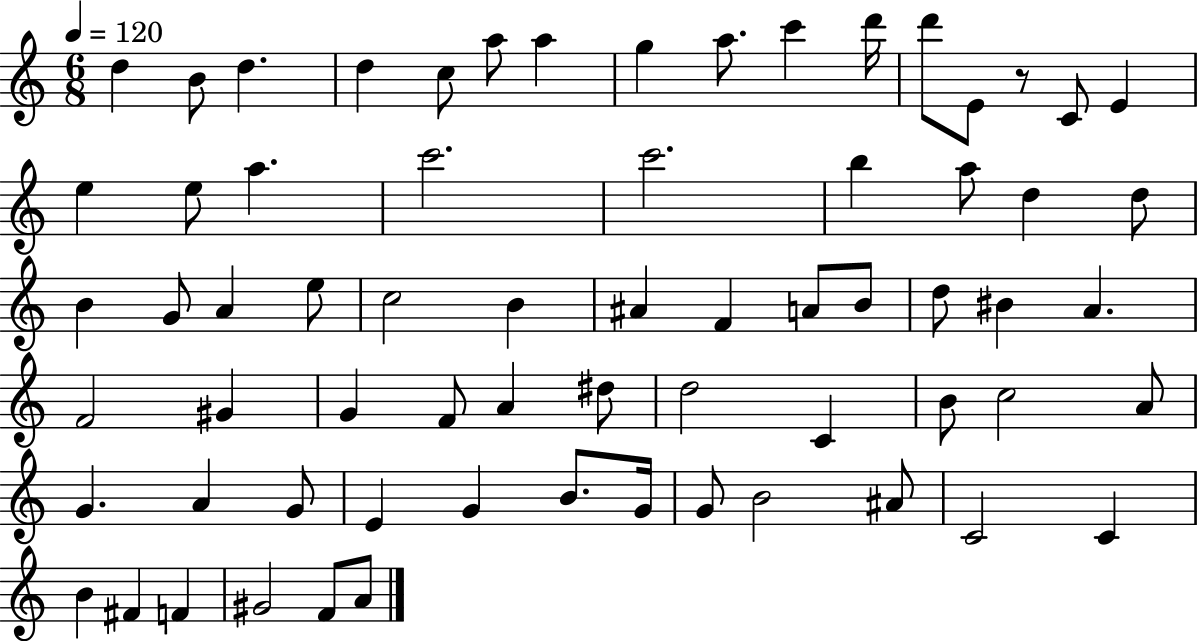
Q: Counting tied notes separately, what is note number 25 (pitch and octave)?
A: B4